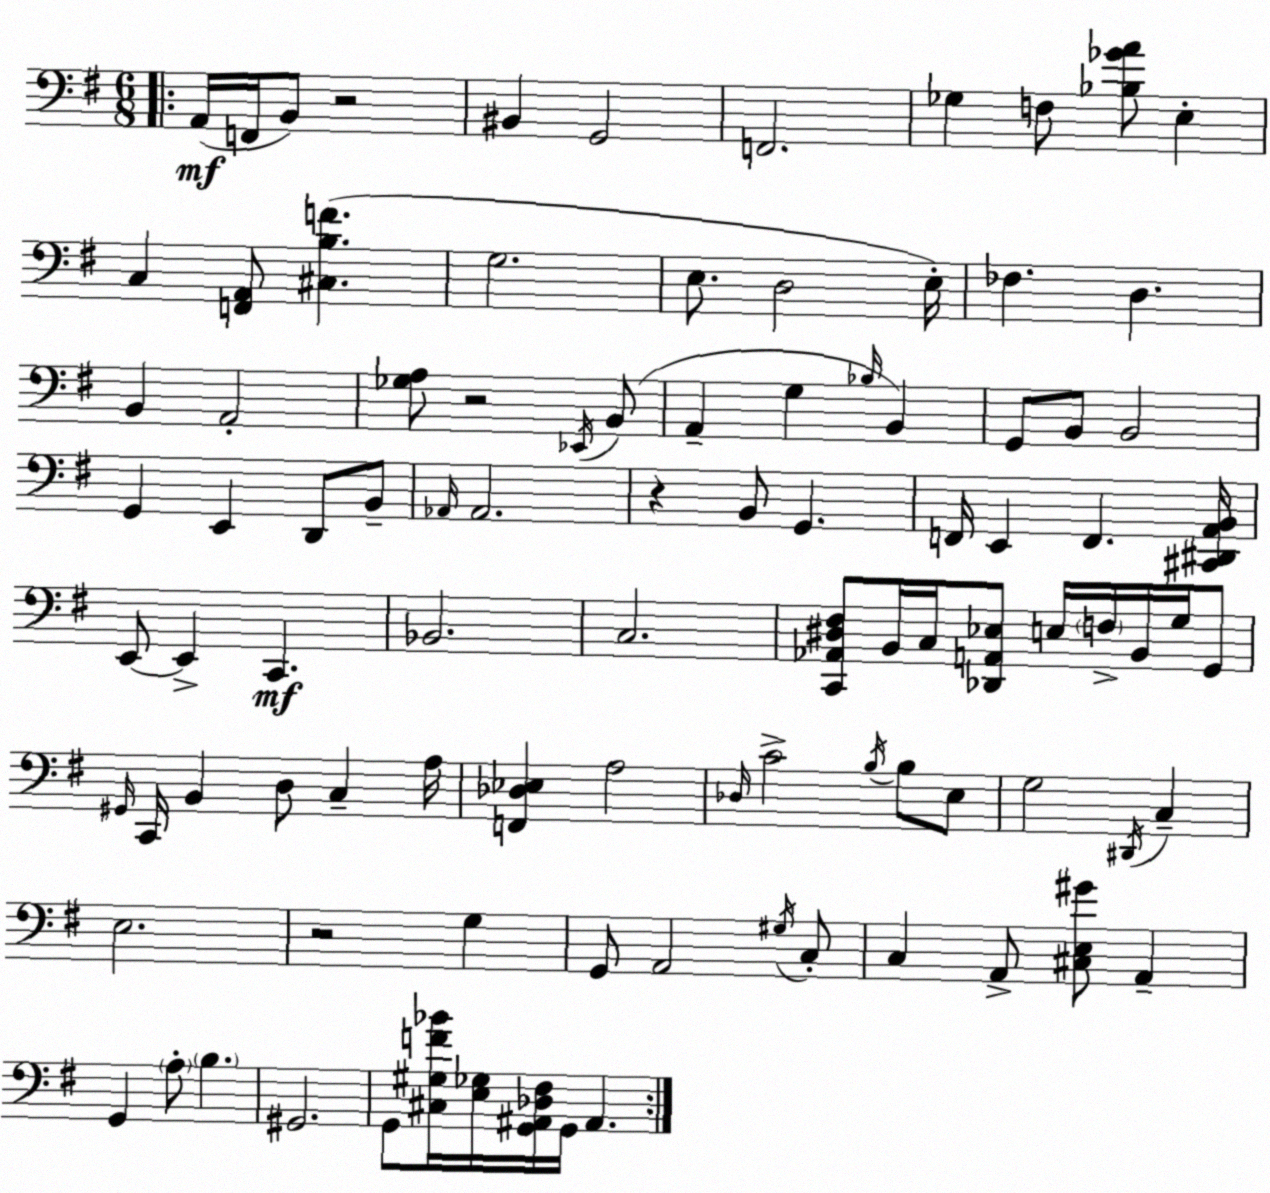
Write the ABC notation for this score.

X:1
T:
M:6/8
L:1/8
K:Em clef=bass
|: (!mf!A,,/2 =F,,/2 B,,) z4 | ^B,,2 G,,4 | =F,,6 | _G,2 =F, [_B,_GA] .E,2 |
C,2 [=F,,A,,] ([^C,B,=F]3 | G,6 | E,3/2 D,4 .E,/2) | _F,3 D,3 |
B,,2 .A,,4 | [_G,A,] z4 {/_E,,/2} (B,, | !tenuto!A,,2 G,2 {_B,/2} =B,,2) | G,, B,, B,,4 |
G,,2 E,,2 D,, !tenuto!B,, | {_A,,/2} _A,,6 | z2 B,, G,,3 | =F,,/2 E,,2 =F,,3 [^C,,^D,,A,,B,,]/2 |
E,,- !accent!E,,2 !mf!C,,3 | _B,,6 | C,6 | [C,,_A,,^D,F,] B,,/2 C,/2 [_D,,=A,,_E,] =E,/2 !accent!=F,/2 B,,/2 G,/2 G,, |
{^G,,/2} C,,/2 B,,2 D, !tenuto!C,2 A,/2 | [=F,,_D,_E,]2 A,4 | {_D,/2} !accent!C4 {/B,/2} B, E, | G,4 {/^D,,/2} !tenuto!C,2 |
E,6 | z4 G,2 | G,, A,,4 {/^G,/2} .C, | C,2 !accent!A,, [^C,E,^G] !tenuto!A,,2 |
G,,2 .A, B,3 | ^G,,6 | G,, [^C,^G,=F_B]/2 [E,_G,]/2 [=G,,^A,,_D,^F,]/2 =G,,/2 ^A,,3 :|